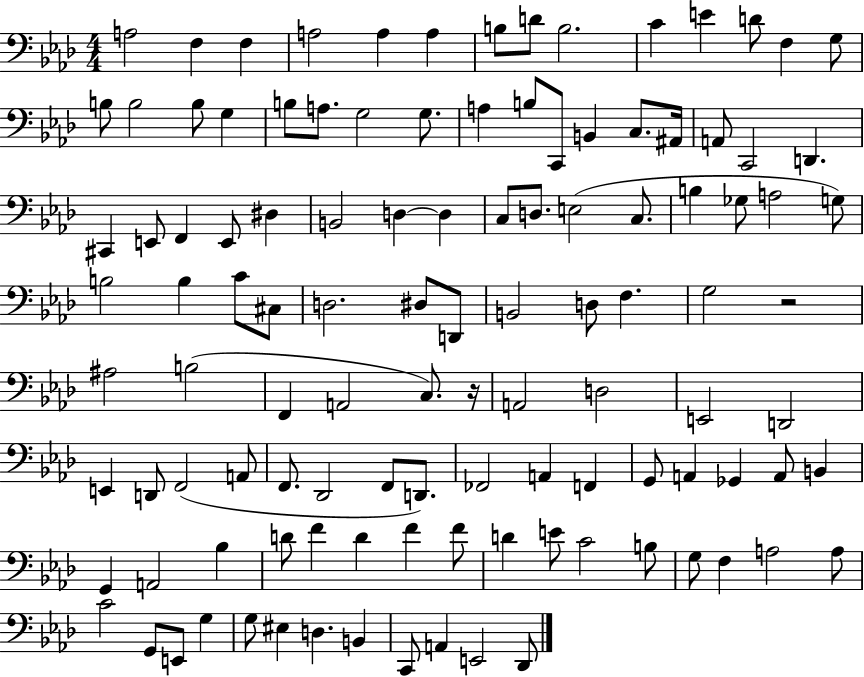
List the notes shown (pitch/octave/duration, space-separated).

A3/h F3/q F3/q A3/h A3/q A3/q B3/e D4/e B3/h. C4/q E4/q D4/e F3/q G3/e B3/e B3/h B3/e G3/q B3/e A3/e. G3/h G3/e. A3/q B3/e C2/e B2/q C3/e. A#2/s A2/e C2/h D2/q. C#2/q E2/e F2/q E2/e D#3/q B2/h D3/q D3/q C3/e D3/e. E3/h C3/e. B3/q Gb3/e A3/h G3/e B3/h B3/q C4/e C#3/e D3/h. D#3/e D2/e B2/h D3/e F3/q. G3/h R/h A#3/h B3/h F2/q A2/h C3/e. R/s A2/h D3/h E2/h D2/h E2/q D2/e F2/h A2/e F2/e. Db2/h F2/e D2/e. Fb2/h A2/q F2/q G2/e A2/q Gb2/q A2/e B2/q G2/q A2/h Bb3/q D4/e F4/q D4/q F4/q F4/e D4/q E4/e C4/h B3/e G3/e F3/q A3/h A3/e C4/h G2/e E2/e G3/q G3/e E#3/q D3/q. B2/q C2/e A2/q E2/h Db2/e